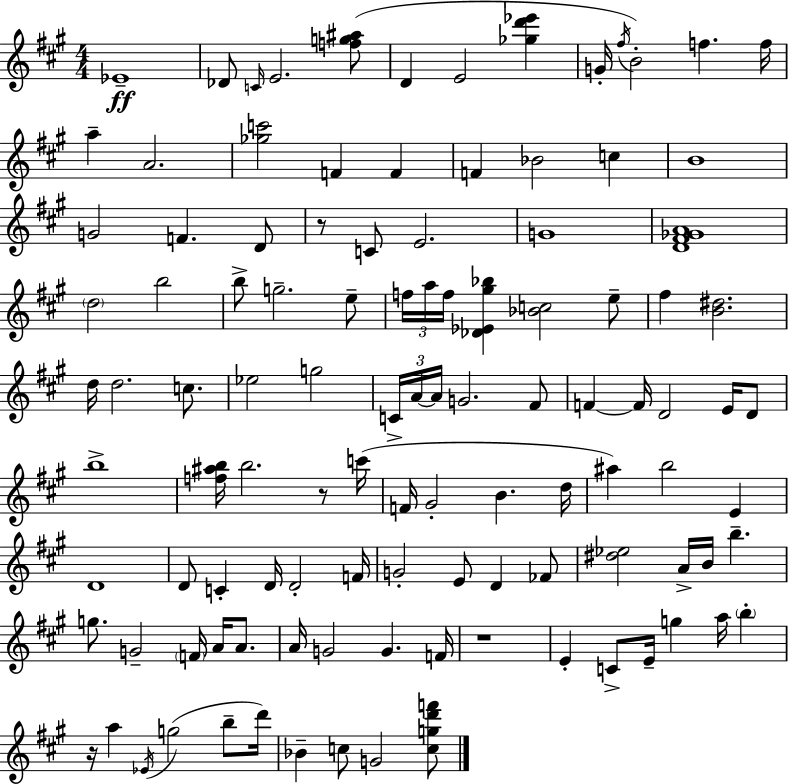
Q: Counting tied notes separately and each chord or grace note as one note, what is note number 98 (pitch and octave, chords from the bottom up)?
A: A5